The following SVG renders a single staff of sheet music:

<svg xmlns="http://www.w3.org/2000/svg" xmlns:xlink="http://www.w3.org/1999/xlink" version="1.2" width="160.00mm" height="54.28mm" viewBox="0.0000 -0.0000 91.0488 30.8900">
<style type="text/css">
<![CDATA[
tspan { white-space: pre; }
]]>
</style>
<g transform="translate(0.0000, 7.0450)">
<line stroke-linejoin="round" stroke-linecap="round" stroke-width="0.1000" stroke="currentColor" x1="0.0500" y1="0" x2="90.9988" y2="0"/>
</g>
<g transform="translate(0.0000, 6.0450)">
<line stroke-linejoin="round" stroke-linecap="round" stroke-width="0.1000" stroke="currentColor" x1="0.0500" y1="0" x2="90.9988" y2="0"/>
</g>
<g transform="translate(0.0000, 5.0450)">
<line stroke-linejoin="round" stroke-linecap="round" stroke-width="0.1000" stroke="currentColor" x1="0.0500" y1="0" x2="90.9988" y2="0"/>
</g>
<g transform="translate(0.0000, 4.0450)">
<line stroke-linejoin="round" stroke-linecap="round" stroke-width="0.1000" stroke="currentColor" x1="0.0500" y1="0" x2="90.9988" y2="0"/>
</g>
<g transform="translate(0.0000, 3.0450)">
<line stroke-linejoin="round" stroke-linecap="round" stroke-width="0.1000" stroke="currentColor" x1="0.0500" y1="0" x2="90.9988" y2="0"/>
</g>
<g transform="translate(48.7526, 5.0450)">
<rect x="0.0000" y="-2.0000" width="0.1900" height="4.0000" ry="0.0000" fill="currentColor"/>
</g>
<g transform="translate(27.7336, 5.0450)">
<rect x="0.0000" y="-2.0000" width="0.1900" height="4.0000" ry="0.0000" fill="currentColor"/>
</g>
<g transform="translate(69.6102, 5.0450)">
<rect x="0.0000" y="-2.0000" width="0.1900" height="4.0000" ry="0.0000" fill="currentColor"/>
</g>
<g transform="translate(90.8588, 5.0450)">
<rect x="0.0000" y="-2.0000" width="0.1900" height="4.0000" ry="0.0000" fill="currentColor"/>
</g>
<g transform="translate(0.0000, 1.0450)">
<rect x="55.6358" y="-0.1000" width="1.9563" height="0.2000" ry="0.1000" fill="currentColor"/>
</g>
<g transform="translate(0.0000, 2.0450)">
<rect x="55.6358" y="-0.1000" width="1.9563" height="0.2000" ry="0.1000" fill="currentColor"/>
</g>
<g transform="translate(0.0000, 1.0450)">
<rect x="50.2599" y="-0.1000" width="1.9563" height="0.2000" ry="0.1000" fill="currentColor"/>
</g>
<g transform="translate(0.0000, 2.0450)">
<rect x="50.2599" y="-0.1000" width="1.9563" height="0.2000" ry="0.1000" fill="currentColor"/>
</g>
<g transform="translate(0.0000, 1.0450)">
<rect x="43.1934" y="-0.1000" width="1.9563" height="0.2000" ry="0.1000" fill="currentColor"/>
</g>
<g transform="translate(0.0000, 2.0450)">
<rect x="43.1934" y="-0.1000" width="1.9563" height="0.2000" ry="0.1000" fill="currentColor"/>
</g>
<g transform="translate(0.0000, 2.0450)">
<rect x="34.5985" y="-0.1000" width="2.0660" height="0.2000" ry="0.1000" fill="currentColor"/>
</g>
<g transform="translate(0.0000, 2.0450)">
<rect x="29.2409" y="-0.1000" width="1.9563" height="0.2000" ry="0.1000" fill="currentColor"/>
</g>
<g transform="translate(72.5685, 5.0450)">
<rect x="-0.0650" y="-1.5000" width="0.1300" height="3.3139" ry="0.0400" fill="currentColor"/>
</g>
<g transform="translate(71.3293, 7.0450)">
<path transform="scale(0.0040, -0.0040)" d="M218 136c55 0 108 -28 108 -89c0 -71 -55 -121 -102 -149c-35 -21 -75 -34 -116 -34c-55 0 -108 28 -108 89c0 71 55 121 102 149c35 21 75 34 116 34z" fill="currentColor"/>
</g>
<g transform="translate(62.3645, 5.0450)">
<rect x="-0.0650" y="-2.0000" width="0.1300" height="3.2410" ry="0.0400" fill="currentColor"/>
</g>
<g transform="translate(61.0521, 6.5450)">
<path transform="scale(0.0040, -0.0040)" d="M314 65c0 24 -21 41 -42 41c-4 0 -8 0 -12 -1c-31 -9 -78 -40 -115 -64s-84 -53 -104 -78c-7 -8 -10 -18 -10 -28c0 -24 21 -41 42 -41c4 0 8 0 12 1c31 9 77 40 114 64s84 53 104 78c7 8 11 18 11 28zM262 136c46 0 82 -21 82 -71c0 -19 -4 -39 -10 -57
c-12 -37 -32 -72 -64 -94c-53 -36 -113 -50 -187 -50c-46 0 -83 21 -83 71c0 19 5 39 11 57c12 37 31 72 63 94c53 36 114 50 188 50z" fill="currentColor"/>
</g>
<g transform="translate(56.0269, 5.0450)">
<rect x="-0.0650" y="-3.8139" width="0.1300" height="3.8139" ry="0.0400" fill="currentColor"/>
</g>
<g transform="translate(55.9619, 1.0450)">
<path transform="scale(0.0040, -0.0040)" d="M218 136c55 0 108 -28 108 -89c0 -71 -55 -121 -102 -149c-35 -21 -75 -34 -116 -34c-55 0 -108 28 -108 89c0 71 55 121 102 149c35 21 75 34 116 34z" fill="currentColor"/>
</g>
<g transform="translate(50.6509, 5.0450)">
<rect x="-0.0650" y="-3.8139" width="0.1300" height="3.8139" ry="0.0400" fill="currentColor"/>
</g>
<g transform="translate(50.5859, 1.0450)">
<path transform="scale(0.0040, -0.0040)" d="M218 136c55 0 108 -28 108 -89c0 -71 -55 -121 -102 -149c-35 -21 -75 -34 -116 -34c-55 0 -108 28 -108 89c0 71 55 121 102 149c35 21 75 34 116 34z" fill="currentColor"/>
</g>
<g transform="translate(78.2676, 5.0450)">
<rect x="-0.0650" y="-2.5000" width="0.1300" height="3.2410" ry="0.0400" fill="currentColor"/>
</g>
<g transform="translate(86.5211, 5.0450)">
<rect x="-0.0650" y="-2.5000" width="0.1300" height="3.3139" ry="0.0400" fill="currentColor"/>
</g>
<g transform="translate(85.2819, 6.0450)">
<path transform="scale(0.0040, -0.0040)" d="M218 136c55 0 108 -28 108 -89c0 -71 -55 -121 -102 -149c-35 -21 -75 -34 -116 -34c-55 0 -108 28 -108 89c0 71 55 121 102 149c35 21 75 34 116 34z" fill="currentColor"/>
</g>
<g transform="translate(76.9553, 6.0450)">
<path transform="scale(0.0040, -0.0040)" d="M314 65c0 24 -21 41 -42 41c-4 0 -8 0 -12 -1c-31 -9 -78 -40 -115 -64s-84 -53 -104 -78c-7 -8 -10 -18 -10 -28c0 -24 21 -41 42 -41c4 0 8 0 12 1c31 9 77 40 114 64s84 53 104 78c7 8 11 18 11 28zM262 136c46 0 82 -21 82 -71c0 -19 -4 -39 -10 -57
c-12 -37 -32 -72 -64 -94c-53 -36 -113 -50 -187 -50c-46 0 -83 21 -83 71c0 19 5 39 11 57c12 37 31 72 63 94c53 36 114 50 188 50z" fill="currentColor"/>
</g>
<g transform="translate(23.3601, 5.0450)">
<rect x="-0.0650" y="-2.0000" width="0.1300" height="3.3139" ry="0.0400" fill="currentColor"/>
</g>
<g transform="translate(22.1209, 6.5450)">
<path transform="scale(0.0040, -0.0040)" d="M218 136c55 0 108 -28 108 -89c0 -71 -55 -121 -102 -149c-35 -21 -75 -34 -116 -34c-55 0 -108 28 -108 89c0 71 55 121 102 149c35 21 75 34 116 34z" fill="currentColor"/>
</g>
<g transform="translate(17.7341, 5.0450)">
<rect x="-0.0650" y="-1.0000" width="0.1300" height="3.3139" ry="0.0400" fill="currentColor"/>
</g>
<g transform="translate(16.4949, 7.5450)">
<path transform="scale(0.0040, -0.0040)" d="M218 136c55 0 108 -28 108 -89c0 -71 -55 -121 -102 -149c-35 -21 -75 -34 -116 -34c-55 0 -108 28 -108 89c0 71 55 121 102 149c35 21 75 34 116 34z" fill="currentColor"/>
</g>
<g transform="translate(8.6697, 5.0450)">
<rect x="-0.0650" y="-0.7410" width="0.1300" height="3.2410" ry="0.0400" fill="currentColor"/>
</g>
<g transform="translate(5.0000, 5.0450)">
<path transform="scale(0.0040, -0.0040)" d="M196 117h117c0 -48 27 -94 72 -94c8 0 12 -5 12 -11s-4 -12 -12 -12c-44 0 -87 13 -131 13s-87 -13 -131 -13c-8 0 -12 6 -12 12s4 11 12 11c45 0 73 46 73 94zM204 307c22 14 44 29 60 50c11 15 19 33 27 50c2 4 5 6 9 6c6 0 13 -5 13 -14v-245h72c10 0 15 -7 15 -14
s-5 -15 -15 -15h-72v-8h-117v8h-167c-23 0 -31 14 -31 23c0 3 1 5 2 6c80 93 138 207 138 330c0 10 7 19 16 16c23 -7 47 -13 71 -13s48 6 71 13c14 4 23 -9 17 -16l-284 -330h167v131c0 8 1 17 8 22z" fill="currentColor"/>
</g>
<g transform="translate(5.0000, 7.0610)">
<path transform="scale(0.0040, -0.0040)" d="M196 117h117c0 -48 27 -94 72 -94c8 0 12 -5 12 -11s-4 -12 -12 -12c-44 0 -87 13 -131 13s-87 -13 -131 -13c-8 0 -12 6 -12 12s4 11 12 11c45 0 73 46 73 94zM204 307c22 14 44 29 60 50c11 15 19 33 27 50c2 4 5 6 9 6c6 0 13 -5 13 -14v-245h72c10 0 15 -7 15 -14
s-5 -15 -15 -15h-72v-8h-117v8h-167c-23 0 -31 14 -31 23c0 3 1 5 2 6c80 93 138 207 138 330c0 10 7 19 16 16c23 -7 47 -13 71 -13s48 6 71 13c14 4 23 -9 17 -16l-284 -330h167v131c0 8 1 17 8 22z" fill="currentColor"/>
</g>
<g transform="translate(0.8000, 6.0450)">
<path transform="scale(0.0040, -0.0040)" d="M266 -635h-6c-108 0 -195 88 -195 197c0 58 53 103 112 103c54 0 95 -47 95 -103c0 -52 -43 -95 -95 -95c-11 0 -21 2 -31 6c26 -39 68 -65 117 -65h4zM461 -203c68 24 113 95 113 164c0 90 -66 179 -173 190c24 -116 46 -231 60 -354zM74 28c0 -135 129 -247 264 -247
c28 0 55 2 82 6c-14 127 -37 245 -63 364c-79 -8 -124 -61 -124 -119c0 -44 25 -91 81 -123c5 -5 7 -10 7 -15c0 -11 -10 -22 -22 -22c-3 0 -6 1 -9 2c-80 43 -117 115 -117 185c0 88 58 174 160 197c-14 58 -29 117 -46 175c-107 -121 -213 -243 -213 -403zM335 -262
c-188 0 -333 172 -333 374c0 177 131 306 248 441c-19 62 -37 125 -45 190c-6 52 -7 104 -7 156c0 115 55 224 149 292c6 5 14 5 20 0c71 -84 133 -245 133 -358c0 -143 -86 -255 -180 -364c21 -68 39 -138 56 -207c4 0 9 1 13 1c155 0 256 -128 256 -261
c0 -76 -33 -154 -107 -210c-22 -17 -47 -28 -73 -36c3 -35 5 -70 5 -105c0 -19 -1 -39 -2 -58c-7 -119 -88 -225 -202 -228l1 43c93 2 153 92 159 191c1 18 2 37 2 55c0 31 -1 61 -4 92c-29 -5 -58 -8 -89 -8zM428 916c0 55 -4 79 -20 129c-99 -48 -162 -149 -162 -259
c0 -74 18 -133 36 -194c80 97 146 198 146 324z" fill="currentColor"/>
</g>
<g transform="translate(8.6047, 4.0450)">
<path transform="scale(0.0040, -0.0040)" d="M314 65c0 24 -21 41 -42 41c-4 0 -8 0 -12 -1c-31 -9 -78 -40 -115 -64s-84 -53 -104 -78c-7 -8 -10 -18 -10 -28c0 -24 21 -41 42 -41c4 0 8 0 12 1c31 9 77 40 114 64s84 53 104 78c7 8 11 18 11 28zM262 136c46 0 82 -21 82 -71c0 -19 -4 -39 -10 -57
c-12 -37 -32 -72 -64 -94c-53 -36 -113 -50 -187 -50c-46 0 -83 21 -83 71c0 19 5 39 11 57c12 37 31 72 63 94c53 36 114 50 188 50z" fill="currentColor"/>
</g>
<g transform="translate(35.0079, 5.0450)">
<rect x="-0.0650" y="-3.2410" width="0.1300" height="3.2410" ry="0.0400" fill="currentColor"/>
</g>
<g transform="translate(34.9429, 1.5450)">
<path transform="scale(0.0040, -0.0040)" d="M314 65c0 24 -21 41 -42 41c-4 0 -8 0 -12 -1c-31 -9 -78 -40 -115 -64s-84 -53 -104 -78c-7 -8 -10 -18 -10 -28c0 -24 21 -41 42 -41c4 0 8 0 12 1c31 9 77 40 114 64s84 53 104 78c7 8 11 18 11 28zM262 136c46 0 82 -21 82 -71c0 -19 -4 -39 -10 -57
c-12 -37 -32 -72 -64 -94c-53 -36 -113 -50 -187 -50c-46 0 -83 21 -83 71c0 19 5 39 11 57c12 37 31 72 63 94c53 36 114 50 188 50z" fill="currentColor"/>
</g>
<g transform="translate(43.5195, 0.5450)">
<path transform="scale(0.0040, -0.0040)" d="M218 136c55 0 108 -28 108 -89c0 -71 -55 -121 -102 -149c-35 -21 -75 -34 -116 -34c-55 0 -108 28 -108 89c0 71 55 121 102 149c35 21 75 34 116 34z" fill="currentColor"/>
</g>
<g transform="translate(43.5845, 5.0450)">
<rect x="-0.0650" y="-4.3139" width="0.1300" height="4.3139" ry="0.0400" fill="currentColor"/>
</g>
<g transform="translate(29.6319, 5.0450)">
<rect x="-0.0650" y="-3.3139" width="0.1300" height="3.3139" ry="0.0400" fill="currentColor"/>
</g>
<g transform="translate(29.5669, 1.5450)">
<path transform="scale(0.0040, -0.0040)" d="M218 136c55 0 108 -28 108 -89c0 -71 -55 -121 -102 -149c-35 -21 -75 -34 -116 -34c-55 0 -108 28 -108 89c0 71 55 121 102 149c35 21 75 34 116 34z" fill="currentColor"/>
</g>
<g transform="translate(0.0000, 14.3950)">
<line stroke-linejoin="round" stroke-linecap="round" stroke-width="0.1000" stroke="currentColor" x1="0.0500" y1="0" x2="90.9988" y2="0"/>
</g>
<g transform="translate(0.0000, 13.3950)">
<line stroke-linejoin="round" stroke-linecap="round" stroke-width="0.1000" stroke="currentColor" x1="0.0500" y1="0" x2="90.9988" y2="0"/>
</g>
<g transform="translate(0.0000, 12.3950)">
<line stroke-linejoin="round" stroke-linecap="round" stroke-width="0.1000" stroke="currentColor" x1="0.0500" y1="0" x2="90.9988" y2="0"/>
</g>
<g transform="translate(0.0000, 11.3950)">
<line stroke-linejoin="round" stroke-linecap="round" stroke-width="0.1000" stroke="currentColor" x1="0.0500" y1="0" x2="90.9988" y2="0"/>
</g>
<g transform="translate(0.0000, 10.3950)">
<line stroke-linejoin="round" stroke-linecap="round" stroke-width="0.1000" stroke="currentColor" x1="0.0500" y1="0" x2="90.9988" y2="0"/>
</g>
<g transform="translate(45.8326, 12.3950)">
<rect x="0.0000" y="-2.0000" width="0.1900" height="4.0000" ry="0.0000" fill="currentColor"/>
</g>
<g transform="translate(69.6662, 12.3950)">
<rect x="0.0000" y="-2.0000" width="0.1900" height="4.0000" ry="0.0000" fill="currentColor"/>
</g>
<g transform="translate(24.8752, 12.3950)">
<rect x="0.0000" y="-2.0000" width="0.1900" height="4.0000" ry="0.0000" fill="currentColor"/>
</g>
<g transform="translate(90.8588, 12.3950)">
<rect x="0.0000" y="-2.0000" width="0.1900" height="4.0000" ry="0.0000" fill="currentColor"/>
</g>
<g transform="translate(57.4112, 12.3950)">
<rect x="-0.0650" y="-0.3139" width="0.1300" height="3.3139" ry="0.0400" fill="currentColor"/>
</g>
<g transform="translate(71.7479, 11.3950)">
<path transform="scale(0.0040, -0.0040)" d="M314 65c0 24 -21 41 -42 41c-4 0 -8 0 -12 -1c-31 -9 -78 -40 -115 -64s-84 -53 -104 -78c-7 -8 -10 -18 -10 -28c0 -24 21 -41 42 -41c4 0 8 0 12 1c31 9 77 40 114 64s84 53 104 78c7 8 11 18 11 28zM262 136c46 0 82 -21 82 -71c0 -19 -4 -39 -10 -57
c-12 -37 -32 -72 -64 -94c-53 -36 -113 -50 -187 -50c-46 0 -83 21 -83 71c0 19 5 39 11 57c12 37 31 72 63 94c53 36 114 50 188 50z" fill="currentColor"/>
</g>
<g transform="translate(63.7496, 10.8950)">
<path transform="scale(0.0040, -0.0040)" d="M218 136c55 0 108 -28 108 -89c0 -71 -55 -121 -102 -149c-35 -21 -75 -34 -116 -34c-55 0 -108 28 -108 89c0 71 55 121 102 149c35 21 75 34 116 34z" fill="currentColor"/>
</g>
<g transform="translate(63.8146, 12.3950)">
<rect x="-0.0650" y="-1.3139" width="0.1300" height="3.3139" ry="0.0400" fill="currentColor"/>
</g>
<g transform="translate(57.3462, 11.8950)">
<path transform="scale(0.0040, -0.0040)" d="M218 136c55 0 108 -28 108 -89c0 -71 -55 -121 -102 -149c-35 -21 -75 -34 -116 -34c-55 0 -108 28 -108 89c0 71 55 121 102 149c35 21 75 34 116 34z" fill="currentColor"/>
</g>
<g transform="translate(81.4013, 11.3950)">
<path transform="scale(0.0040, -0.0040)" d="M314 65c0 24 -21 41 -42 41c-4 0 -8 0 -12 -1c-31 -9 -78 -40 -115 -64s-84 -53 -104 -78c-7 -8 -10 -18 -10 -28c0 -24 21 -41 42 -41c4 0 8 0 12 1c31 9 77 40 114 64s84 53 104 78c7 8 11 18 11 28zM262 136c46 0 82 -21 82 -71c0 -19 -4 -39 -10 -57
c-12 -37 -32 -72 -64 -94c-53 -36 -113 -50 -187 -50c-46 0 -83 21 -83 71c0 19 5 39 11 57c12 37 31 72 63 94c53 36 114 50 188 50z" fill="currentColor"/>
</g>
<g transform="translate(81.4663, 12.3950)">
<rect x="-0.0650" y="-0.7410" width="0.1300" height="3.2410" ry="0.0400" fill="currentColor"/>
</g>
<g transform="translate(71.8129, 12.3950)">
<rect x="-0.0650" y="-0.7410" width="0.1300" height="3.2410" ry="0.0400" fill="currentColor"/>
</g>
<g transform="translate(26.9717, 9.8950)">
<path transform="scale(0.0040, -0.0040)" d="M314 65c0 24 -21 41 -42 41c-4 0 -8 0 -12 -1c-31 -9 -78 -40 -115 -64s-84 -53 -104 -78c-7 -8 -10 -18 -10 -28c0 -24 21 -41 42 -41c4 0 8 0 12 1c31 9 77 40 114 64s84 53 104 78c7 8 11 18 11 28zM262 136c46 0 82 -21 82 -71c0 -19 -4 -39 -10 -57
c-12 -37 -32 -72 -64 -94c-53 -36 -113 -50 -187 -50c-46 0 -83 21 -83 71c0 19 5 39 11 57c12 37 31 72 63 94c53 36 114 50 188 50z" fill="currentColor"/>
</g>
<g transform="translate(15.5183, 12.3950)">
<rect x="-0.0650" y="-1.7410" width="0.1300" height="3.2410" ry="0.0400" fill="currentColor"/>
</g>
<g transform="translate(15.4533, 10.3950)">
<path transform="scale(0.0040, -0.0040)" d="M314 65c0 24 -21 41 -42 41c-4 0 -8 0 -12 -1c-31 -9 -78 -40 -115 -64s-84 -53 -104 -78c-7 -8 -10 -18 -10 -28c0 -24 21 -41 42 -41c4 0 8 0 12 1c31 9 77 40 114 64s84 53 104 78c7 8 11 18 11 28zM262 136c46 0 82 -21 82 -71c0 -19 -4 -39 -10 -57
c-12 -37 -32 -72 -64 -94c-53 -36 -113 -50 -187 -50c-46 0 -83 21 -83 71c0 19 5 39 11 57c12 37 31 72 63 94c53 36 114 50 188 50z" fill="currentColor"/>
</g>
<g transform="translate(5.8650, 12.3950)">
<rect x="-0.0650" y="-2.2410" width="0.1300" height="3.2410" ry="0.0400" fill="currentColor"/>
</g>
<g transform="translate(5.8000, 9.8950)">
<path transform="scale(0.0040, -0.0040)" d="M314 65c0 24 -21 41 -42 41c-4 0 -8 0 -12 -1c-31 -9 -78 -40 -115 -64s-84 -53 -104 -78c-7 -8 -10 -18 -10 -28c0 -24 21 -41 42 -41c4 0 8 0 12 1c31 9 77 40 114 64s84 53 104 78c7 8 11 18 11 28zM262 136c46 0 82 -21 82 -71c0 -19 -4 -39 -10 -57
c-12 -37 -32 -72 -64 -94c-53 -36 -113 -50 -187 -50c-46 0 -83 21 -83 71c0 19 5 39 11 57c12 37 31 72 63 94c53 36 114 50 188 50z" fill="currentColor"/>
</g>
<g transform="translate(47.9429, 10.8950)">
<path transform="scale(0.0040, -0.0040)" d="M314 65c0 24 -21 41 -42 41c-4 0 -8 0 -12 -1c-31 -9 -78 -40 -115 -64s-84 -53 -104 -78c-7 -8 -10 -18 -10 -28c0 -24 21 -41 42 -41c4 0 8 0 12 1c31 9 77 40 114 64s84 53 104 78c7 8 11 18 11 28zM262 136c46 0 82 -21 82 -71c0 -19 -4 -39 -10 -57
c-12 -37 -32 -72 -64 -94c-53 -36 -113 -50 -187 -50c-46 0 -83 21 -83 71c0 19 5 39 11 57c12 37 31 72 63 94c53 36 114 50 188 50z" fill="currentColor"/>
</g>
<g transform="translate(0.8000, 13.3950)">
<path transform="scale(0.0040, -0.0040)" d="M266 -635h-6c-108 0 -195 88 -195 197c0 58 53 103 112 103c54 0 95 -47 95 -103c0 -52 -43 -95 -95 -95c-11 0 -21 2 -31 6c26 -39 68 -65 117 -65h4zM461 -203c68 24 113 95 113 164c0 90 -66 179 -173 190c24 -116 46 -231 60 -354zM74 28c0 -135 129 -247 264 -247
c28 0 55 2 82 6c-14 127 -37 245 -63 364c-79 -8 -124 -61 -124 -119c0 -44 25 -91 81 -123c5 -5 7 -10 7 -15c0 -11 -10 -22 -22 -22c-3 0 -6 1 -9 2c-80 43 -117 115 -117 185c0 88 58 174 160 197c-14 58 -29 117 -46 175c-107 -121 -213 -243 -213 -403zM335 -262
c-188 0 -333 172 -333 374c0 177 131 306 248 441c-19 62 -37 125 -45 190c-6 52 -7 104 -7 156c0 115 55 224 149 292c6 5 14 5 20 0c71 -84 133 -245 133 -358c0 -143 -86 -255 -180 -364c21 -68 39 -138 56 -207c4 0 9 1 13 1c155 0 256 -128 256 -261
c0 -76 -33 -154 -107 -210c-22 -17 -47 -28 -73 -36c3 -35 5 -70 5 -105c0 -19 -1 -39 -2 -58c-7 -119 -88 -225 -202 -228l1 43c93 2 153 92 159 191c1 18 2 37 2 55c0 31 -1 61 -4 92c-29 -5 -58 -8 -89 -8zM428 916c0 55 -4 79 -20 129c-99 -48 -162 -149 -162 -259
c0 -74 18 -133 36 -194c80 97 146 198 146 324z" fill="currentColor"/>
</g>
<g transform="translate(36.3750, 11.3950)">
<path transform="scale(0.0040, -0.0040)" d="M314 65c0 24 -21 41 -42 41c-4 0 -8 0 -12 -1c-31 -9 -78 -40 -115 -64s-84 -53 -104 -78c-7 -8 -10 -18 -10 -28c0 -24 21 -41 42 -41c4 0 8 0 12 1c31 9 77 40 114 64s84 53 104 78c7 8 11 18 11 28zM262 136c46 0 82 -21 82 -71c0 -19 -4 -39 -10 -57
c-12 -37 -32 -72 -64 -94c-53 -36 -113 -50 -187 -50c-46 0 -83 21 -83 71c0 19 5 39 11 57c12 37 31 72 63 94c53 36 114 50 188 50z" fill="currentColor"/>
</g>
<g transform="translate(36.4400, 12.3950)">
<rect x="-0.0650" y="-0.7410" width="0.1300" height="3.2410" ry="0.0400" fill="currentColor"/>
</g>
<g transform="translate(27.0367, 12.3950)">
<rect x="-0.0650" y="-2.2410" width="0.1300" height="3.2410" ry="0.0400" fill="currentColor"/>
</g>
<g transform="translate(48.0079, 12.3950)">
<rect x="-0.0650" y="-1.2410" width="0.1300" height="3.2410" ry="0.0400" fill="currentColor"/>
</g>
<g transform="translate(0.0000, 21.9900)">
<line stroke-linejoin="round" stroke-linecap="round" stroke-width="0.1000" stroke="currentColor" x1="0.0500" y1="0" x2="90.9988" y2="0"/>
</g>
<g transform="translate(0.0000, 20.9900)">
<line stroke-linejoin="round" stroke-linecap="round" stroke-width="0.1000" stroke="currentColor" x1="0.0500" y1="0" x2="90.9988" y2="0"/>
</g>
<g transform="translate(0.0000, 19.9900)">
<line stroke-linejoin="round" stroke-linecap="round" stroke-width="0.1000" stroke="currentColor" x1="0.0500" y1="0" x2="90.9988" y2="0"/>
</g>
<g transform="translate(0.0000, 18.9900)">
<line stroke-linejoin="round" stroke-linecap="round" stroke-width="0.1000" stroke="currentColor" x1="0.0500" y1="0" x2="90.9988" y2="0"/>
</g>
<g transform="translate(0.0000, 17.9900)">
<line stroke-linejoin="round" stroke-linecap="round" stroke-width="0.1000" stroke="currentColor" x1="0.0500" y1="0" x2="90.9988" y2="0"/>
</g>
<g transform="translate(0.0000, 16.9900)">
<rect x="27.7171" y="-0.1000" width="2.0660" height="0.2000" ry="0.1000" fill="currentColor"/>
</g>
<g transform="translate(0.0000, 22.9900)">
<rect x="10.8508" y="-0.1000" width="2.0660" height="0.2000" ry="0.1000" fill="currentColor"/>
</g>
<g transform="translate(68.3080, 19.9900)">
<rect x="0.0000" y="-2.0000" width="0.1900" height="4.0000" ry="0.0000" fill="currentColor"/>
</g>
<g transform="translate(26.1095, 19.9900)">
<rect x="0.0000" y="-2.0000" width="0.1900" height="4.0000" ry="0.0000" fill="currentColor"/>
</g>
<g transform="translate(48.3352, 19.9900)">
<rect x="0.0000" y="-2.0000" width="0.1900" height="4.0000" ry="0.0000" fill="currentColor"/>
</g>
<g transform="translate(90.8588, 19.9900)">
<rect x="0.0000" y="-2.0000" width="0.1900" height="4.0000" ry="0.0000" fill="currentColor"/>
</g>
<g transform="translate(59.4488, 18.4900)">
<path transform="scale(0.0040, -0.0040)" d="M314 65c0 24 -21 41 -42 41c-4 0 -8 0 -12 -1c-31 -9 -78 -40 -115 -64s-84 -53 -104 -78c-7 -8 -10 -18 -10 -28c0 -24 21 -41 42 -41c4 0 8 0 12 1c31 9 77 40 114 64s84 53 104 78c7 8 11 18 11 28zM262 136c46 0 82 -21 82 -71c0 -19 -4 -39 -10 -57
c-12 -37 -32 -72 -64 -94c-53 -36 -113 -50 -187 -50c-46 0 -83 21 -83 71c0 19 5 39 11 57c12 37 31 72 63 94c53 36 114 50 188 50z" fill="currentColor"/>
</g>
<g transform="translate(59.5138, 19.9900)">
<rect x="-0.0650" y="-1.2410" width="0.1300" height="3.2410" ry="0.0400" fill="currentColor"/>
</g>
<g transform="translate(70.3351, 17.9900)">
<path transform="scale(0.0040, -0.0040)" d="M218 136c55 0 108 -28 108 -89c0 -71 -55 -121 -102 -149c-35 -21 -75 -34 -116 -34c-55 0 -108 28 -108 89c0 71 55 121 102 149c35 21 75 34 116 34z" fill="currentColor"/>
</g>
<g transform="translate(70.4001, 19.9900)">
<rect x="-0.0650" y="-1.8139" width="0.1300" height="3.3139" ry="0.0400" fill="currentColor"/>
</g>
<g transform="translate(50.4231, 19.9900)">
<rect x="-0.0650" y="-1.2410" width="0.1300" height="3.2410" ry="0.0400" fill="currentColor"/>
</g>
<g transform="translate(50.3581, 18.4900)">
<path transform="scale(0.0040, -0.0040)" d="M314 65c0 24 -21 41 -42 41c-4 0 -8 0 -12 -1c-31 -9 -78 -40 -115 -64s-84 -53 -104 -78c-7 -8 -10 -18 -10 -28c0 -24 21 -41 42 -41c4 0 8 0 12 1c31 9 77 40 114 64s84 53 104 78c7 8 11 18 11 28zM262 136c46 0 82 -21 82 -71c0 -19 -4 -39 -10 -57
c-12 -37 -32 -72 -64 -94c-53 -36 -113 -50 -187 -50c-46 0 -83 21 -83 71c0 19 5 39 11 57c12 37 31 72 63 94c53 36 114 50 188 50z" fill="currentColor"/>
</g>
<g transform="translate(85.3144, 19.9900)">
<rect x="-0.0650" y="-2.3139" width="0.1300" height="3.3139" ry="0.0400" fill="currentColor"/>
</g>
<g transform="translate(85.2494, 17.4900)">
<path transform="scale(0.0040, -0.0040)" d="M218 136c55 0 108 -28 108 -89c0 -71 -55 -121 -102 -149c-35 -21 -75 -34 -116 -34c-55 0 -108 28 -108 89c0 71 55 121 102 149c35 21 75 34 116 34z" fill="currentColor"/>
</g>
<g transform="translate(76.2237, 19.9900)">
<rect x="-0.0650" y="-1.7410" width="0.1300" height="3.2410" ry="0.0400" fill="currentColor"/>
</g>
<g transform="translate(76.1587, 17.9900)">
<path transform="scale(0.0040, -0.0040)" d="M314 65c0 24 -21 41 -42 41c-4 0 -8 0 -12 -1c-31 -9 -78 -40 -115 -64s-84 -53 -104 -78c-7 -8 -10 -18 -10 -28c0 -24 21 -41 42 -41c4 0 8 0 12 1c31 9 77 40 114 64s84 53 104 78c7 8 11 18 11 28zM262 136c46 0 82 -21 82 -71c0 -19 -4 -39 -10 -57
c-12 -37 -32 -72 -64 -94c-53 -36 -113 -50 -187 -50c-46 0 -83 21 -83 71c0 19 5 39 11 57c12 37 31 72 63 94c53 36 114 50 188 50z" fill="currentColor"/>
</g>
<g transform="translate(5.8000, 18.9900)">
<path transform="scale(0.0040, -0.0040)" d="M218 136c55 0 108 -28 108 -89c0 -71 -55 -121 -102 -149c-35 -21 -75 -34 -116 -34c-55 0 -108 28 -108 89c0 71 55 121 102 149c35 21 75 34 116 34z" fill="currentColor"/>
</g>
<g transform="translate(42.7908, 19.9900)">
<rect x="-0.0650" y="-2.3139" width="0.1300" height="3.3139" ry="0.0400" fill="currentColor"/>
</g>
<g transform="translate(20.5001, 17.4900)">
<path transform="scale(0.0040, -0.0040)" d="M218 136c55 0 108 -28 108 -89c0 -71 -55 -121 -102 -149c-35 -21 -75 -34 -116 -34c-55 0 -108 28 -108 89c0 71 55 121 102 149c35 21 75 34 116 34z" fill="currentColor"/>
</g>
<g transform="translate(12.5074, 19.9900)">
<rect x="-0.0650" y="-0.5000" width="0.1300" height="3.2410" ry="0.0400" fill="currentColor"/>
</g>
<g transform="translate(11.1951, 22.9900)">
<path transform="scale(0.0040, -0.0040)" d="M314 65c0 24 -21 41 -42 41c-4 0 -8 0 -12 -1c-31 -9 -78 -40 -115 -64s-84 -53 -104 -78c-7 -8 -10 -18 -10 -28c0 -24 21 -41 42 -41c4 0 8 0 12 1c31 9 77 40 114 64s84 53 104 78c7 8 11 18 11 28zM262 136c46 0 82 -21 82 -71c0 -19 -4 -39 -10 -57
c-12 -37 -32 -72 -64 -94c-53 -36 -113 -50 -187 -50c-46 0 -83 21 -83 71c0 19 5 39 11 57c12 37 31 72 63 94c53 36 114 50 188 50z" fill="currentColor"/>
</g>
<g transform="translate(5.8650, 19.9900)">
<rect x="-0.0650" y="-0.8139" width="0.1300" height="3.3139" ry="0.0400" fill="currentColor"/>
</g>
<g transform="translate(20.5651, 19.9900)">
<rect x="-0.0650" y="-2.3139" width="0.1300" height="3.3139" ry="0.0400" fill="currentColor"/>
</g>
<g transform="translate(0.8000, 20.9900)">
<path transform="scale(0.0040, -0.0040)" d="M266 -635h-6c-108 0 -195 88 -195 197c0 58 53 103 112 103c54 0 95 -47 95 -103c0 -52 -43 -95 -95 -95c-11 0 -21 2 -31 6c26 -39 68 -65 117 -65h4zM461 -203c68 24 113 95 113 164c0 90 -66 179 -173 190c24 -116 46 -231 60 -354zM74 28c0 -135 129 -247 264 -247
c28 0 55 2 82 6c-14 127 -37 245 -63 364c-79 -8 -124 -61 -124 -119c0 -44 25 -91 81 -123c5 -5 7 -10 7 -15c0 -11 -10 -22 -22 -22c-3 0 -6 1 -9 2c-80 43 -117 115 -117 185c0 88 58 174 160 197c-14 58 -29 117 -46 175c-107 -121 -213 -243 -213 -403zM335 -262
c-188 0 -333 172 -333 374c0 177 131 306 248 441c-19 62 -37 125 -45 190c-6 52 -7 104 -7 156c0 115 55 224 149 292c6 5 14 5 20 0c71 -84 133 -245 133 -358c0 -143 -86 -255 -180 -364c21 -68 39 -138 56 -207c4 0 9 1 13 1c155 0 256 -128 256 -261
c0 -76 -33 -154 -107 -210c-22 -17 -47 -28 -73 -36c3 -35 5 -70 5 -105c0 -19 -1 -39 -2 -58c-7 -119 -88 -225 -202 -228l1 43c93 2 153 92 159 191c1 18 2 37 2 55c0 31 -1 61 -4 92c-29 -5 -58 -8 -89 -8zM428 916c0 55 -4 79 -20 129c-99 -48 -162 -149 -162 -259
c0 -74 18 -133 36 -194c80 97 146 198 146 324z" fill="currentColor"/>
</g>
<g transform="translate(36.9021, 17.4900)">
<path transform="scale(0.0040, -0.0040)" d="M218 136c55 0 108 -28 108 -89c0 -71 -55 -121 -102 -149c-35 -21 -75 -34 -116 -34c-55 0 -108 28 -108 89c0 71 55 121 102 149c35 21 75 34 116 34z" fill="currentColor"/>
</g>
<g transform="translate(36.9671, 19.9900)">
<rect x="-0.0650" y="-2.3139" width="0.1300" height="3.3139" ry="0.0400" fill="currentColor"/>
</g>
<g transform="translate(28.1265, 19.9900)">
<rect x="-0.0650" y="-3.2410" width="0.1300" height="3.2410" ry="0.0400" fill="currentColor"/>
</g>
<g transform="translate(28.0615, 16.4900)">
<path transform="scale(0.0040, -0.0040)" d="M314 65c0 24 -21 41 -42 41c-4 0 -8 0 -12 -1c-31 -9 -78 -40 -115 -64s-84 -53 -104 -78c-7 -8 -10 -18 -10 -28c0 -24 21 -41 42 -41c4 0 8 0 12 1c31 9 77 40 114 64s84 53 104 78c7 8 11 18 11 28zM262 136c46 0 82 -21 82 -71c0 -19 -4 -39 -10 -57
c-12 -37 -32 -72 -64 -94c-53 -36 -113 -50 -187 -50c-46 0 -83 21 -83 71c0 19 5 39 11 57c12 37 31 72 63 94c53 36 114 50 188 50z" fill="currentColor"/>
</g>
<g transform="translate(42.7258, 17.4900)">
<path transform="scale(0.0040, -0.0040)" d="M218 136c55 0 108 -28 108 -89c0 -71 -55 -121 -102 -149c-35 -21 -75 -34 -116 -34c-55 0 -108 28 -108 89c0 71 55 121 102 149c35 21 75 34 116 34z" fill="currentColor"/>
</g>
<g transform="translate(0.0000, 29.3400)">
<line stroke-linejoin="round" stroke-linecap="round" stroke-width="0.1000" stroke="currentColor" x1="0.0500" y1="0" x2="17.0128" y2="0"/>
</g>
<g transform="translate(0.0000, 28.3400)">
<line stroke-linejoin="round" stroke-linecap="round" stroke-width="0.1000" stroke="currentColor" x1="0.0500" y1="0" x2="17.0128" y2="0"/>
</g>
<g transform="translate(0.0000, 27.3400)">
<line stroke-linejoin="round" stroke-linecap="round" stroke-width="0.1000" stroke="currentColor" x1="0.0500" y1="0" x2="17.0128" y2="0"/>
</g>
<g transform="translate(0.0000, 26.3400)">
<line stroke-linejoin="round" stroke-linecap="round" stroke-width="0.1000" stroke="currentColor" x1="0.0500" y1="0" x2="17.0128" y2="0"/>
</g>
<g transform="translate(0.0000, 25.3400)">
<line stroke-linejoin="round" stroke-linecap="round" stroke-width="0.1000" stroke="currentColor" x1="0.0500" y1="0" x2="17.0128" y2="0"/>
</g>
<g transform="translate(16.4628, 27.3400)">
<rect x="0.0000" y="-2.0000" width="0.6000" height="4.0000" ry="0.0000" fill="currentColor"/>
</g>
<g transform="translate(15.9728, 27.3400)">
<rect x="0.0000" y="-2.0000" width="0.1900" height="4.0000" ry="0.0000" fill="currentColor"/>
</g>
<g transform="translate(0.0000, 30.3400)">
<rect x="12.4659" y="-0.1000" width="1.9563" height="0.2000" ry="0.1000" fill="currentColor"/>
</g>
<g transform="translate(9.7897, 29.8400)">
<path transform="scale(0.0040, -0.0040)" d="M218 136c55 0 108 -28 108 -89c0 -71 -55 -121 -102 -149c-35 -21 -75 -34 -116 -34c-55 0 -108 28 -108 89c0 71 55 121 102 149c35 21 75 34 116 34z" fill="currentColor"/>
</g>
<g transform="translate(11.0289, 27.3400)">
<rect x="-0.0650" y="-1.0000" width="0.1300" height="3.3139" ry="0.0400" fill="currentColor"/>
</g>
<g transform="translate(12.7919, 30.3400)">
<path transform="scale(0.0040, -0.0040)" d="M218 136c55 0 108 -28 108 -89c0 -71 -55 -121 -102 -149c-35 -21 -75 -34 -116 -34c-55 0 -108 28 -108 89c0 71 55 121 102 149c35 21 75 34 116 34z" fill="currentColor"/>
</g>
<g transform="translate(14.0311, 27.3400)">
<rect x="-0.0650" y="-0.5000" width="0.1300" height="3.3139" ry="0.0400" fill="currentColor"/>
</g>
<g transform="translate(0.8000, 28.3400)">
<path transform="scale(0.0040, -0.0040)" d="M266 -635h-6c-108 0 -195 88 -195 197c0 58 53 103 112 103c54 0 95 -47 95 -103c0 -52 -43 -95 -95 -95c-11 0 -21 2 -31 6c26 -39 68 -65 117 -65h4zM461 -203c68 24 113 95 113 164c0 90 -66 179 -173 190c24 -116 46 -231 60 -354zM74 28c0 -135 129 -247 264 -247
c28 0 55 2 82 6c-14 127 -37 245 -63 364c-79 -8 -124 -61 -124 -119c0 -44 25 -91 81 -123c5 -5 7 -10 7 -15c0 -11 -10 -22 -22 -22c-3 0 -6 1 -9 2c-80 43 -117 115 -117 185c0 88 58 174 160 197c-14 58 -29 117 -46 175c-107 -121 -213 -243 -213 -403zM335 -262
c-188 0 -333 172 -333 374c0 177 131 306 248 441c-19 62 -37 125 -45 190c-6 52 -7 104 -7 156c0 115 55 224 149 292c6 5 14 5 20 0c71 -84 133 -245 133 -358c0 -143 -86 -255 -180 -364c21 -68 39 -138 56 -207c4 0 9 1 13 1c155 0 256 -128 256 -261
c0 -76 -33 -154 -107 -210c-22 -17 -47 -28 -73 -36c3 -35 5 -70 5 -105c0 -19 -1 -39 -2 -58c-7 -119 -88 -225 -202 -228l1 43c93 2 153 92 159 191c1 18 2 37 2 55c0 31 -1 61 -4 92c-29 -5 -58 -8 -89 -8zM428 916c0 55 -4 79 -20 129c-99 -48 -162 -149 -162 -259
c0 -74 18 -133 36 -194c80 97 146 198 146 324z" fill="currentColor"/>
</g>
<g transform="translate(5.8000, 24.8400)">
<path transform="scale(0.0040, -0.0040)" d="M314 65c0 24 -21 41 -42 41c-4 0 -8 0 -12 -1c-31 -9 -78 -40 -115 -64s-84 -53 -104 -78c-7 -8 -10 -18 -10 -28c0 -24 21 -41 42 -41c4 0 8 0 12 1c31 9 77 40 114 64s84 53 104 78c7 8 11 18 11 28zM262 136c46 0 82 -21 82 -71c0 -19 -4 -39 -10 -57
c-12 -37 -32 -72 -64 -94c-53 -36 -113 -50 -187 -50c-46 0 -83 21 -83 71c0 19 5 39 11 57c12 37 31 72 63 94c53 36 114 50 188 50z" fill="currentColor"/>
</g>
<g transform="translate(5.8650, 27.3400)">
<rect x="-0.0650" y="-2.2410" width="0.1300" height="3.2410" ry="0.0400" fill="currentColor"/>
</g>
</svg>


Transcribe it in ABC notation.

X:1
T:
M:4/4
L:1/8
K:C
d4 D2 F2 | b2 b4 d'2 | c'2 c'2 F4 | E2 G4 G2 |
g4 f4 | g4 d4 | e4 c2 e2 | d4 d4 |
d2 C4 g2 | b4 g2 g2 | e4 e4 | f2 f4 g2 |
g4 D2 C2 |]